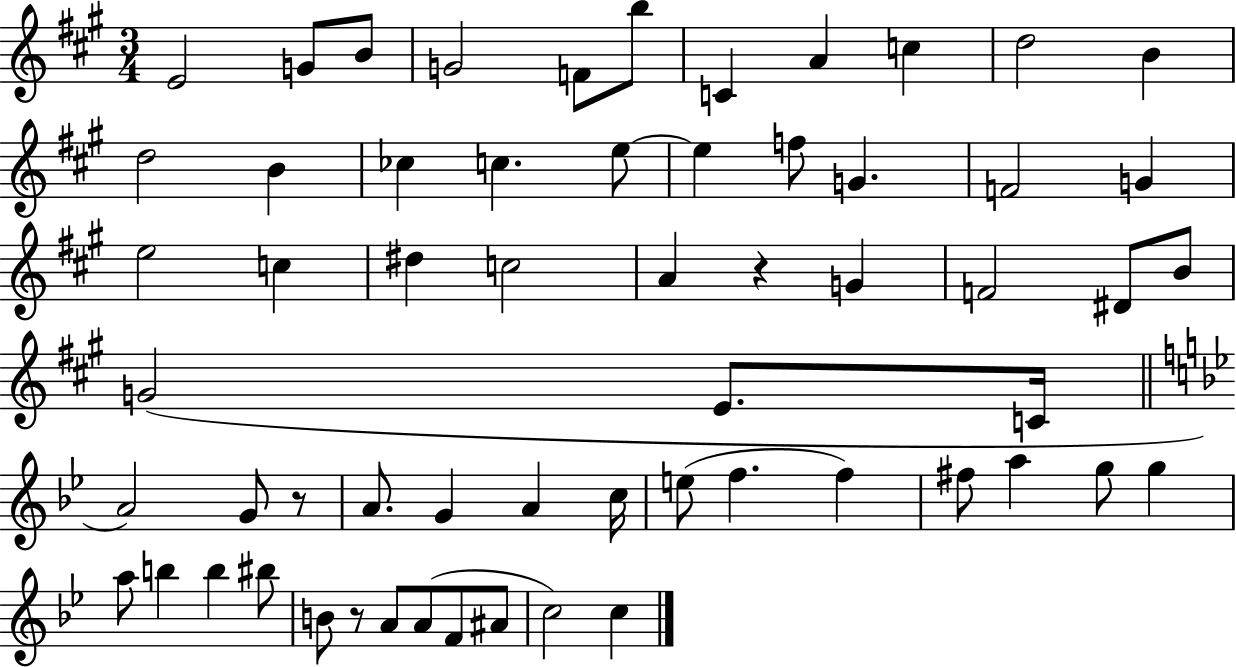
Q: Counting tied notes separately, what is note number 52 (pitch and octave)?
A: A4